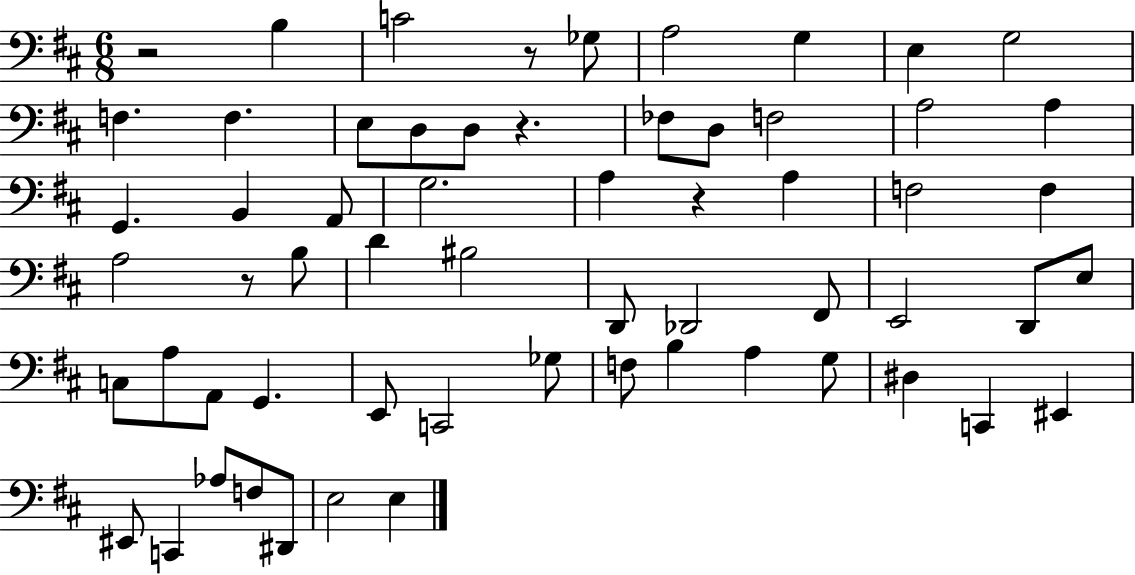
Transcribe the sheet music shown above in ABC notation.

X:1
T:
M:6/8
L:1/8
K:D clef=bass
z4 B,2 | =C4 z _G, | A,4 G,2 | E,2 G,4 |
=F,3 =F,3 | E, D, D, z3 | _F, D, =F,4 | A,4 A,2 |
G,,3 B,,2 A,, | G,6 | A,2 z2 A,2 | =F,4 =F,2 |
A,4 z B, | D2 ^B,4 | D,, _D,,4 F,, | E,,4 D,, E, |
=C, A, A,, G,,3 | E,, =C,,4 _G, | =F, B,2 A,2 G, | ^D,2 =C,,2 ^E,,2 |
^E,, =C,,2 _A, =F, ^D,, | E,4 E,2 |]